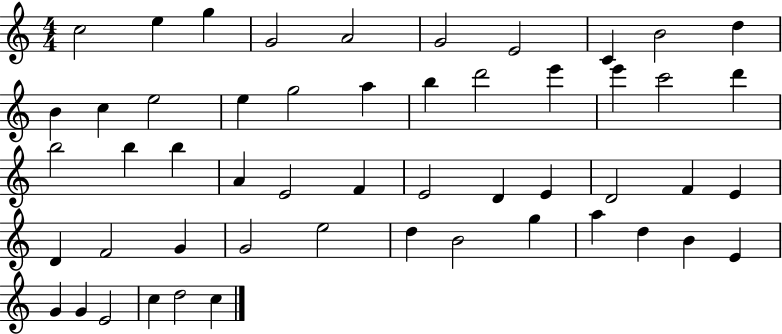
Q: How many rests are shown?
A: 0